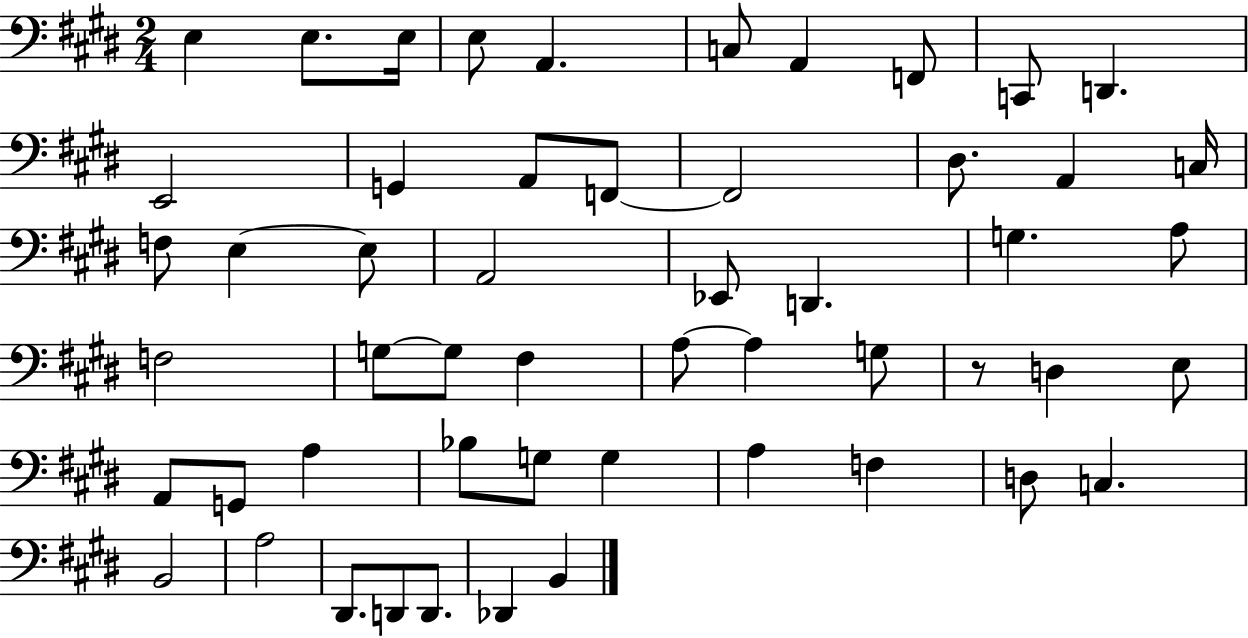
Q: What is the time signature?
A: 2/4